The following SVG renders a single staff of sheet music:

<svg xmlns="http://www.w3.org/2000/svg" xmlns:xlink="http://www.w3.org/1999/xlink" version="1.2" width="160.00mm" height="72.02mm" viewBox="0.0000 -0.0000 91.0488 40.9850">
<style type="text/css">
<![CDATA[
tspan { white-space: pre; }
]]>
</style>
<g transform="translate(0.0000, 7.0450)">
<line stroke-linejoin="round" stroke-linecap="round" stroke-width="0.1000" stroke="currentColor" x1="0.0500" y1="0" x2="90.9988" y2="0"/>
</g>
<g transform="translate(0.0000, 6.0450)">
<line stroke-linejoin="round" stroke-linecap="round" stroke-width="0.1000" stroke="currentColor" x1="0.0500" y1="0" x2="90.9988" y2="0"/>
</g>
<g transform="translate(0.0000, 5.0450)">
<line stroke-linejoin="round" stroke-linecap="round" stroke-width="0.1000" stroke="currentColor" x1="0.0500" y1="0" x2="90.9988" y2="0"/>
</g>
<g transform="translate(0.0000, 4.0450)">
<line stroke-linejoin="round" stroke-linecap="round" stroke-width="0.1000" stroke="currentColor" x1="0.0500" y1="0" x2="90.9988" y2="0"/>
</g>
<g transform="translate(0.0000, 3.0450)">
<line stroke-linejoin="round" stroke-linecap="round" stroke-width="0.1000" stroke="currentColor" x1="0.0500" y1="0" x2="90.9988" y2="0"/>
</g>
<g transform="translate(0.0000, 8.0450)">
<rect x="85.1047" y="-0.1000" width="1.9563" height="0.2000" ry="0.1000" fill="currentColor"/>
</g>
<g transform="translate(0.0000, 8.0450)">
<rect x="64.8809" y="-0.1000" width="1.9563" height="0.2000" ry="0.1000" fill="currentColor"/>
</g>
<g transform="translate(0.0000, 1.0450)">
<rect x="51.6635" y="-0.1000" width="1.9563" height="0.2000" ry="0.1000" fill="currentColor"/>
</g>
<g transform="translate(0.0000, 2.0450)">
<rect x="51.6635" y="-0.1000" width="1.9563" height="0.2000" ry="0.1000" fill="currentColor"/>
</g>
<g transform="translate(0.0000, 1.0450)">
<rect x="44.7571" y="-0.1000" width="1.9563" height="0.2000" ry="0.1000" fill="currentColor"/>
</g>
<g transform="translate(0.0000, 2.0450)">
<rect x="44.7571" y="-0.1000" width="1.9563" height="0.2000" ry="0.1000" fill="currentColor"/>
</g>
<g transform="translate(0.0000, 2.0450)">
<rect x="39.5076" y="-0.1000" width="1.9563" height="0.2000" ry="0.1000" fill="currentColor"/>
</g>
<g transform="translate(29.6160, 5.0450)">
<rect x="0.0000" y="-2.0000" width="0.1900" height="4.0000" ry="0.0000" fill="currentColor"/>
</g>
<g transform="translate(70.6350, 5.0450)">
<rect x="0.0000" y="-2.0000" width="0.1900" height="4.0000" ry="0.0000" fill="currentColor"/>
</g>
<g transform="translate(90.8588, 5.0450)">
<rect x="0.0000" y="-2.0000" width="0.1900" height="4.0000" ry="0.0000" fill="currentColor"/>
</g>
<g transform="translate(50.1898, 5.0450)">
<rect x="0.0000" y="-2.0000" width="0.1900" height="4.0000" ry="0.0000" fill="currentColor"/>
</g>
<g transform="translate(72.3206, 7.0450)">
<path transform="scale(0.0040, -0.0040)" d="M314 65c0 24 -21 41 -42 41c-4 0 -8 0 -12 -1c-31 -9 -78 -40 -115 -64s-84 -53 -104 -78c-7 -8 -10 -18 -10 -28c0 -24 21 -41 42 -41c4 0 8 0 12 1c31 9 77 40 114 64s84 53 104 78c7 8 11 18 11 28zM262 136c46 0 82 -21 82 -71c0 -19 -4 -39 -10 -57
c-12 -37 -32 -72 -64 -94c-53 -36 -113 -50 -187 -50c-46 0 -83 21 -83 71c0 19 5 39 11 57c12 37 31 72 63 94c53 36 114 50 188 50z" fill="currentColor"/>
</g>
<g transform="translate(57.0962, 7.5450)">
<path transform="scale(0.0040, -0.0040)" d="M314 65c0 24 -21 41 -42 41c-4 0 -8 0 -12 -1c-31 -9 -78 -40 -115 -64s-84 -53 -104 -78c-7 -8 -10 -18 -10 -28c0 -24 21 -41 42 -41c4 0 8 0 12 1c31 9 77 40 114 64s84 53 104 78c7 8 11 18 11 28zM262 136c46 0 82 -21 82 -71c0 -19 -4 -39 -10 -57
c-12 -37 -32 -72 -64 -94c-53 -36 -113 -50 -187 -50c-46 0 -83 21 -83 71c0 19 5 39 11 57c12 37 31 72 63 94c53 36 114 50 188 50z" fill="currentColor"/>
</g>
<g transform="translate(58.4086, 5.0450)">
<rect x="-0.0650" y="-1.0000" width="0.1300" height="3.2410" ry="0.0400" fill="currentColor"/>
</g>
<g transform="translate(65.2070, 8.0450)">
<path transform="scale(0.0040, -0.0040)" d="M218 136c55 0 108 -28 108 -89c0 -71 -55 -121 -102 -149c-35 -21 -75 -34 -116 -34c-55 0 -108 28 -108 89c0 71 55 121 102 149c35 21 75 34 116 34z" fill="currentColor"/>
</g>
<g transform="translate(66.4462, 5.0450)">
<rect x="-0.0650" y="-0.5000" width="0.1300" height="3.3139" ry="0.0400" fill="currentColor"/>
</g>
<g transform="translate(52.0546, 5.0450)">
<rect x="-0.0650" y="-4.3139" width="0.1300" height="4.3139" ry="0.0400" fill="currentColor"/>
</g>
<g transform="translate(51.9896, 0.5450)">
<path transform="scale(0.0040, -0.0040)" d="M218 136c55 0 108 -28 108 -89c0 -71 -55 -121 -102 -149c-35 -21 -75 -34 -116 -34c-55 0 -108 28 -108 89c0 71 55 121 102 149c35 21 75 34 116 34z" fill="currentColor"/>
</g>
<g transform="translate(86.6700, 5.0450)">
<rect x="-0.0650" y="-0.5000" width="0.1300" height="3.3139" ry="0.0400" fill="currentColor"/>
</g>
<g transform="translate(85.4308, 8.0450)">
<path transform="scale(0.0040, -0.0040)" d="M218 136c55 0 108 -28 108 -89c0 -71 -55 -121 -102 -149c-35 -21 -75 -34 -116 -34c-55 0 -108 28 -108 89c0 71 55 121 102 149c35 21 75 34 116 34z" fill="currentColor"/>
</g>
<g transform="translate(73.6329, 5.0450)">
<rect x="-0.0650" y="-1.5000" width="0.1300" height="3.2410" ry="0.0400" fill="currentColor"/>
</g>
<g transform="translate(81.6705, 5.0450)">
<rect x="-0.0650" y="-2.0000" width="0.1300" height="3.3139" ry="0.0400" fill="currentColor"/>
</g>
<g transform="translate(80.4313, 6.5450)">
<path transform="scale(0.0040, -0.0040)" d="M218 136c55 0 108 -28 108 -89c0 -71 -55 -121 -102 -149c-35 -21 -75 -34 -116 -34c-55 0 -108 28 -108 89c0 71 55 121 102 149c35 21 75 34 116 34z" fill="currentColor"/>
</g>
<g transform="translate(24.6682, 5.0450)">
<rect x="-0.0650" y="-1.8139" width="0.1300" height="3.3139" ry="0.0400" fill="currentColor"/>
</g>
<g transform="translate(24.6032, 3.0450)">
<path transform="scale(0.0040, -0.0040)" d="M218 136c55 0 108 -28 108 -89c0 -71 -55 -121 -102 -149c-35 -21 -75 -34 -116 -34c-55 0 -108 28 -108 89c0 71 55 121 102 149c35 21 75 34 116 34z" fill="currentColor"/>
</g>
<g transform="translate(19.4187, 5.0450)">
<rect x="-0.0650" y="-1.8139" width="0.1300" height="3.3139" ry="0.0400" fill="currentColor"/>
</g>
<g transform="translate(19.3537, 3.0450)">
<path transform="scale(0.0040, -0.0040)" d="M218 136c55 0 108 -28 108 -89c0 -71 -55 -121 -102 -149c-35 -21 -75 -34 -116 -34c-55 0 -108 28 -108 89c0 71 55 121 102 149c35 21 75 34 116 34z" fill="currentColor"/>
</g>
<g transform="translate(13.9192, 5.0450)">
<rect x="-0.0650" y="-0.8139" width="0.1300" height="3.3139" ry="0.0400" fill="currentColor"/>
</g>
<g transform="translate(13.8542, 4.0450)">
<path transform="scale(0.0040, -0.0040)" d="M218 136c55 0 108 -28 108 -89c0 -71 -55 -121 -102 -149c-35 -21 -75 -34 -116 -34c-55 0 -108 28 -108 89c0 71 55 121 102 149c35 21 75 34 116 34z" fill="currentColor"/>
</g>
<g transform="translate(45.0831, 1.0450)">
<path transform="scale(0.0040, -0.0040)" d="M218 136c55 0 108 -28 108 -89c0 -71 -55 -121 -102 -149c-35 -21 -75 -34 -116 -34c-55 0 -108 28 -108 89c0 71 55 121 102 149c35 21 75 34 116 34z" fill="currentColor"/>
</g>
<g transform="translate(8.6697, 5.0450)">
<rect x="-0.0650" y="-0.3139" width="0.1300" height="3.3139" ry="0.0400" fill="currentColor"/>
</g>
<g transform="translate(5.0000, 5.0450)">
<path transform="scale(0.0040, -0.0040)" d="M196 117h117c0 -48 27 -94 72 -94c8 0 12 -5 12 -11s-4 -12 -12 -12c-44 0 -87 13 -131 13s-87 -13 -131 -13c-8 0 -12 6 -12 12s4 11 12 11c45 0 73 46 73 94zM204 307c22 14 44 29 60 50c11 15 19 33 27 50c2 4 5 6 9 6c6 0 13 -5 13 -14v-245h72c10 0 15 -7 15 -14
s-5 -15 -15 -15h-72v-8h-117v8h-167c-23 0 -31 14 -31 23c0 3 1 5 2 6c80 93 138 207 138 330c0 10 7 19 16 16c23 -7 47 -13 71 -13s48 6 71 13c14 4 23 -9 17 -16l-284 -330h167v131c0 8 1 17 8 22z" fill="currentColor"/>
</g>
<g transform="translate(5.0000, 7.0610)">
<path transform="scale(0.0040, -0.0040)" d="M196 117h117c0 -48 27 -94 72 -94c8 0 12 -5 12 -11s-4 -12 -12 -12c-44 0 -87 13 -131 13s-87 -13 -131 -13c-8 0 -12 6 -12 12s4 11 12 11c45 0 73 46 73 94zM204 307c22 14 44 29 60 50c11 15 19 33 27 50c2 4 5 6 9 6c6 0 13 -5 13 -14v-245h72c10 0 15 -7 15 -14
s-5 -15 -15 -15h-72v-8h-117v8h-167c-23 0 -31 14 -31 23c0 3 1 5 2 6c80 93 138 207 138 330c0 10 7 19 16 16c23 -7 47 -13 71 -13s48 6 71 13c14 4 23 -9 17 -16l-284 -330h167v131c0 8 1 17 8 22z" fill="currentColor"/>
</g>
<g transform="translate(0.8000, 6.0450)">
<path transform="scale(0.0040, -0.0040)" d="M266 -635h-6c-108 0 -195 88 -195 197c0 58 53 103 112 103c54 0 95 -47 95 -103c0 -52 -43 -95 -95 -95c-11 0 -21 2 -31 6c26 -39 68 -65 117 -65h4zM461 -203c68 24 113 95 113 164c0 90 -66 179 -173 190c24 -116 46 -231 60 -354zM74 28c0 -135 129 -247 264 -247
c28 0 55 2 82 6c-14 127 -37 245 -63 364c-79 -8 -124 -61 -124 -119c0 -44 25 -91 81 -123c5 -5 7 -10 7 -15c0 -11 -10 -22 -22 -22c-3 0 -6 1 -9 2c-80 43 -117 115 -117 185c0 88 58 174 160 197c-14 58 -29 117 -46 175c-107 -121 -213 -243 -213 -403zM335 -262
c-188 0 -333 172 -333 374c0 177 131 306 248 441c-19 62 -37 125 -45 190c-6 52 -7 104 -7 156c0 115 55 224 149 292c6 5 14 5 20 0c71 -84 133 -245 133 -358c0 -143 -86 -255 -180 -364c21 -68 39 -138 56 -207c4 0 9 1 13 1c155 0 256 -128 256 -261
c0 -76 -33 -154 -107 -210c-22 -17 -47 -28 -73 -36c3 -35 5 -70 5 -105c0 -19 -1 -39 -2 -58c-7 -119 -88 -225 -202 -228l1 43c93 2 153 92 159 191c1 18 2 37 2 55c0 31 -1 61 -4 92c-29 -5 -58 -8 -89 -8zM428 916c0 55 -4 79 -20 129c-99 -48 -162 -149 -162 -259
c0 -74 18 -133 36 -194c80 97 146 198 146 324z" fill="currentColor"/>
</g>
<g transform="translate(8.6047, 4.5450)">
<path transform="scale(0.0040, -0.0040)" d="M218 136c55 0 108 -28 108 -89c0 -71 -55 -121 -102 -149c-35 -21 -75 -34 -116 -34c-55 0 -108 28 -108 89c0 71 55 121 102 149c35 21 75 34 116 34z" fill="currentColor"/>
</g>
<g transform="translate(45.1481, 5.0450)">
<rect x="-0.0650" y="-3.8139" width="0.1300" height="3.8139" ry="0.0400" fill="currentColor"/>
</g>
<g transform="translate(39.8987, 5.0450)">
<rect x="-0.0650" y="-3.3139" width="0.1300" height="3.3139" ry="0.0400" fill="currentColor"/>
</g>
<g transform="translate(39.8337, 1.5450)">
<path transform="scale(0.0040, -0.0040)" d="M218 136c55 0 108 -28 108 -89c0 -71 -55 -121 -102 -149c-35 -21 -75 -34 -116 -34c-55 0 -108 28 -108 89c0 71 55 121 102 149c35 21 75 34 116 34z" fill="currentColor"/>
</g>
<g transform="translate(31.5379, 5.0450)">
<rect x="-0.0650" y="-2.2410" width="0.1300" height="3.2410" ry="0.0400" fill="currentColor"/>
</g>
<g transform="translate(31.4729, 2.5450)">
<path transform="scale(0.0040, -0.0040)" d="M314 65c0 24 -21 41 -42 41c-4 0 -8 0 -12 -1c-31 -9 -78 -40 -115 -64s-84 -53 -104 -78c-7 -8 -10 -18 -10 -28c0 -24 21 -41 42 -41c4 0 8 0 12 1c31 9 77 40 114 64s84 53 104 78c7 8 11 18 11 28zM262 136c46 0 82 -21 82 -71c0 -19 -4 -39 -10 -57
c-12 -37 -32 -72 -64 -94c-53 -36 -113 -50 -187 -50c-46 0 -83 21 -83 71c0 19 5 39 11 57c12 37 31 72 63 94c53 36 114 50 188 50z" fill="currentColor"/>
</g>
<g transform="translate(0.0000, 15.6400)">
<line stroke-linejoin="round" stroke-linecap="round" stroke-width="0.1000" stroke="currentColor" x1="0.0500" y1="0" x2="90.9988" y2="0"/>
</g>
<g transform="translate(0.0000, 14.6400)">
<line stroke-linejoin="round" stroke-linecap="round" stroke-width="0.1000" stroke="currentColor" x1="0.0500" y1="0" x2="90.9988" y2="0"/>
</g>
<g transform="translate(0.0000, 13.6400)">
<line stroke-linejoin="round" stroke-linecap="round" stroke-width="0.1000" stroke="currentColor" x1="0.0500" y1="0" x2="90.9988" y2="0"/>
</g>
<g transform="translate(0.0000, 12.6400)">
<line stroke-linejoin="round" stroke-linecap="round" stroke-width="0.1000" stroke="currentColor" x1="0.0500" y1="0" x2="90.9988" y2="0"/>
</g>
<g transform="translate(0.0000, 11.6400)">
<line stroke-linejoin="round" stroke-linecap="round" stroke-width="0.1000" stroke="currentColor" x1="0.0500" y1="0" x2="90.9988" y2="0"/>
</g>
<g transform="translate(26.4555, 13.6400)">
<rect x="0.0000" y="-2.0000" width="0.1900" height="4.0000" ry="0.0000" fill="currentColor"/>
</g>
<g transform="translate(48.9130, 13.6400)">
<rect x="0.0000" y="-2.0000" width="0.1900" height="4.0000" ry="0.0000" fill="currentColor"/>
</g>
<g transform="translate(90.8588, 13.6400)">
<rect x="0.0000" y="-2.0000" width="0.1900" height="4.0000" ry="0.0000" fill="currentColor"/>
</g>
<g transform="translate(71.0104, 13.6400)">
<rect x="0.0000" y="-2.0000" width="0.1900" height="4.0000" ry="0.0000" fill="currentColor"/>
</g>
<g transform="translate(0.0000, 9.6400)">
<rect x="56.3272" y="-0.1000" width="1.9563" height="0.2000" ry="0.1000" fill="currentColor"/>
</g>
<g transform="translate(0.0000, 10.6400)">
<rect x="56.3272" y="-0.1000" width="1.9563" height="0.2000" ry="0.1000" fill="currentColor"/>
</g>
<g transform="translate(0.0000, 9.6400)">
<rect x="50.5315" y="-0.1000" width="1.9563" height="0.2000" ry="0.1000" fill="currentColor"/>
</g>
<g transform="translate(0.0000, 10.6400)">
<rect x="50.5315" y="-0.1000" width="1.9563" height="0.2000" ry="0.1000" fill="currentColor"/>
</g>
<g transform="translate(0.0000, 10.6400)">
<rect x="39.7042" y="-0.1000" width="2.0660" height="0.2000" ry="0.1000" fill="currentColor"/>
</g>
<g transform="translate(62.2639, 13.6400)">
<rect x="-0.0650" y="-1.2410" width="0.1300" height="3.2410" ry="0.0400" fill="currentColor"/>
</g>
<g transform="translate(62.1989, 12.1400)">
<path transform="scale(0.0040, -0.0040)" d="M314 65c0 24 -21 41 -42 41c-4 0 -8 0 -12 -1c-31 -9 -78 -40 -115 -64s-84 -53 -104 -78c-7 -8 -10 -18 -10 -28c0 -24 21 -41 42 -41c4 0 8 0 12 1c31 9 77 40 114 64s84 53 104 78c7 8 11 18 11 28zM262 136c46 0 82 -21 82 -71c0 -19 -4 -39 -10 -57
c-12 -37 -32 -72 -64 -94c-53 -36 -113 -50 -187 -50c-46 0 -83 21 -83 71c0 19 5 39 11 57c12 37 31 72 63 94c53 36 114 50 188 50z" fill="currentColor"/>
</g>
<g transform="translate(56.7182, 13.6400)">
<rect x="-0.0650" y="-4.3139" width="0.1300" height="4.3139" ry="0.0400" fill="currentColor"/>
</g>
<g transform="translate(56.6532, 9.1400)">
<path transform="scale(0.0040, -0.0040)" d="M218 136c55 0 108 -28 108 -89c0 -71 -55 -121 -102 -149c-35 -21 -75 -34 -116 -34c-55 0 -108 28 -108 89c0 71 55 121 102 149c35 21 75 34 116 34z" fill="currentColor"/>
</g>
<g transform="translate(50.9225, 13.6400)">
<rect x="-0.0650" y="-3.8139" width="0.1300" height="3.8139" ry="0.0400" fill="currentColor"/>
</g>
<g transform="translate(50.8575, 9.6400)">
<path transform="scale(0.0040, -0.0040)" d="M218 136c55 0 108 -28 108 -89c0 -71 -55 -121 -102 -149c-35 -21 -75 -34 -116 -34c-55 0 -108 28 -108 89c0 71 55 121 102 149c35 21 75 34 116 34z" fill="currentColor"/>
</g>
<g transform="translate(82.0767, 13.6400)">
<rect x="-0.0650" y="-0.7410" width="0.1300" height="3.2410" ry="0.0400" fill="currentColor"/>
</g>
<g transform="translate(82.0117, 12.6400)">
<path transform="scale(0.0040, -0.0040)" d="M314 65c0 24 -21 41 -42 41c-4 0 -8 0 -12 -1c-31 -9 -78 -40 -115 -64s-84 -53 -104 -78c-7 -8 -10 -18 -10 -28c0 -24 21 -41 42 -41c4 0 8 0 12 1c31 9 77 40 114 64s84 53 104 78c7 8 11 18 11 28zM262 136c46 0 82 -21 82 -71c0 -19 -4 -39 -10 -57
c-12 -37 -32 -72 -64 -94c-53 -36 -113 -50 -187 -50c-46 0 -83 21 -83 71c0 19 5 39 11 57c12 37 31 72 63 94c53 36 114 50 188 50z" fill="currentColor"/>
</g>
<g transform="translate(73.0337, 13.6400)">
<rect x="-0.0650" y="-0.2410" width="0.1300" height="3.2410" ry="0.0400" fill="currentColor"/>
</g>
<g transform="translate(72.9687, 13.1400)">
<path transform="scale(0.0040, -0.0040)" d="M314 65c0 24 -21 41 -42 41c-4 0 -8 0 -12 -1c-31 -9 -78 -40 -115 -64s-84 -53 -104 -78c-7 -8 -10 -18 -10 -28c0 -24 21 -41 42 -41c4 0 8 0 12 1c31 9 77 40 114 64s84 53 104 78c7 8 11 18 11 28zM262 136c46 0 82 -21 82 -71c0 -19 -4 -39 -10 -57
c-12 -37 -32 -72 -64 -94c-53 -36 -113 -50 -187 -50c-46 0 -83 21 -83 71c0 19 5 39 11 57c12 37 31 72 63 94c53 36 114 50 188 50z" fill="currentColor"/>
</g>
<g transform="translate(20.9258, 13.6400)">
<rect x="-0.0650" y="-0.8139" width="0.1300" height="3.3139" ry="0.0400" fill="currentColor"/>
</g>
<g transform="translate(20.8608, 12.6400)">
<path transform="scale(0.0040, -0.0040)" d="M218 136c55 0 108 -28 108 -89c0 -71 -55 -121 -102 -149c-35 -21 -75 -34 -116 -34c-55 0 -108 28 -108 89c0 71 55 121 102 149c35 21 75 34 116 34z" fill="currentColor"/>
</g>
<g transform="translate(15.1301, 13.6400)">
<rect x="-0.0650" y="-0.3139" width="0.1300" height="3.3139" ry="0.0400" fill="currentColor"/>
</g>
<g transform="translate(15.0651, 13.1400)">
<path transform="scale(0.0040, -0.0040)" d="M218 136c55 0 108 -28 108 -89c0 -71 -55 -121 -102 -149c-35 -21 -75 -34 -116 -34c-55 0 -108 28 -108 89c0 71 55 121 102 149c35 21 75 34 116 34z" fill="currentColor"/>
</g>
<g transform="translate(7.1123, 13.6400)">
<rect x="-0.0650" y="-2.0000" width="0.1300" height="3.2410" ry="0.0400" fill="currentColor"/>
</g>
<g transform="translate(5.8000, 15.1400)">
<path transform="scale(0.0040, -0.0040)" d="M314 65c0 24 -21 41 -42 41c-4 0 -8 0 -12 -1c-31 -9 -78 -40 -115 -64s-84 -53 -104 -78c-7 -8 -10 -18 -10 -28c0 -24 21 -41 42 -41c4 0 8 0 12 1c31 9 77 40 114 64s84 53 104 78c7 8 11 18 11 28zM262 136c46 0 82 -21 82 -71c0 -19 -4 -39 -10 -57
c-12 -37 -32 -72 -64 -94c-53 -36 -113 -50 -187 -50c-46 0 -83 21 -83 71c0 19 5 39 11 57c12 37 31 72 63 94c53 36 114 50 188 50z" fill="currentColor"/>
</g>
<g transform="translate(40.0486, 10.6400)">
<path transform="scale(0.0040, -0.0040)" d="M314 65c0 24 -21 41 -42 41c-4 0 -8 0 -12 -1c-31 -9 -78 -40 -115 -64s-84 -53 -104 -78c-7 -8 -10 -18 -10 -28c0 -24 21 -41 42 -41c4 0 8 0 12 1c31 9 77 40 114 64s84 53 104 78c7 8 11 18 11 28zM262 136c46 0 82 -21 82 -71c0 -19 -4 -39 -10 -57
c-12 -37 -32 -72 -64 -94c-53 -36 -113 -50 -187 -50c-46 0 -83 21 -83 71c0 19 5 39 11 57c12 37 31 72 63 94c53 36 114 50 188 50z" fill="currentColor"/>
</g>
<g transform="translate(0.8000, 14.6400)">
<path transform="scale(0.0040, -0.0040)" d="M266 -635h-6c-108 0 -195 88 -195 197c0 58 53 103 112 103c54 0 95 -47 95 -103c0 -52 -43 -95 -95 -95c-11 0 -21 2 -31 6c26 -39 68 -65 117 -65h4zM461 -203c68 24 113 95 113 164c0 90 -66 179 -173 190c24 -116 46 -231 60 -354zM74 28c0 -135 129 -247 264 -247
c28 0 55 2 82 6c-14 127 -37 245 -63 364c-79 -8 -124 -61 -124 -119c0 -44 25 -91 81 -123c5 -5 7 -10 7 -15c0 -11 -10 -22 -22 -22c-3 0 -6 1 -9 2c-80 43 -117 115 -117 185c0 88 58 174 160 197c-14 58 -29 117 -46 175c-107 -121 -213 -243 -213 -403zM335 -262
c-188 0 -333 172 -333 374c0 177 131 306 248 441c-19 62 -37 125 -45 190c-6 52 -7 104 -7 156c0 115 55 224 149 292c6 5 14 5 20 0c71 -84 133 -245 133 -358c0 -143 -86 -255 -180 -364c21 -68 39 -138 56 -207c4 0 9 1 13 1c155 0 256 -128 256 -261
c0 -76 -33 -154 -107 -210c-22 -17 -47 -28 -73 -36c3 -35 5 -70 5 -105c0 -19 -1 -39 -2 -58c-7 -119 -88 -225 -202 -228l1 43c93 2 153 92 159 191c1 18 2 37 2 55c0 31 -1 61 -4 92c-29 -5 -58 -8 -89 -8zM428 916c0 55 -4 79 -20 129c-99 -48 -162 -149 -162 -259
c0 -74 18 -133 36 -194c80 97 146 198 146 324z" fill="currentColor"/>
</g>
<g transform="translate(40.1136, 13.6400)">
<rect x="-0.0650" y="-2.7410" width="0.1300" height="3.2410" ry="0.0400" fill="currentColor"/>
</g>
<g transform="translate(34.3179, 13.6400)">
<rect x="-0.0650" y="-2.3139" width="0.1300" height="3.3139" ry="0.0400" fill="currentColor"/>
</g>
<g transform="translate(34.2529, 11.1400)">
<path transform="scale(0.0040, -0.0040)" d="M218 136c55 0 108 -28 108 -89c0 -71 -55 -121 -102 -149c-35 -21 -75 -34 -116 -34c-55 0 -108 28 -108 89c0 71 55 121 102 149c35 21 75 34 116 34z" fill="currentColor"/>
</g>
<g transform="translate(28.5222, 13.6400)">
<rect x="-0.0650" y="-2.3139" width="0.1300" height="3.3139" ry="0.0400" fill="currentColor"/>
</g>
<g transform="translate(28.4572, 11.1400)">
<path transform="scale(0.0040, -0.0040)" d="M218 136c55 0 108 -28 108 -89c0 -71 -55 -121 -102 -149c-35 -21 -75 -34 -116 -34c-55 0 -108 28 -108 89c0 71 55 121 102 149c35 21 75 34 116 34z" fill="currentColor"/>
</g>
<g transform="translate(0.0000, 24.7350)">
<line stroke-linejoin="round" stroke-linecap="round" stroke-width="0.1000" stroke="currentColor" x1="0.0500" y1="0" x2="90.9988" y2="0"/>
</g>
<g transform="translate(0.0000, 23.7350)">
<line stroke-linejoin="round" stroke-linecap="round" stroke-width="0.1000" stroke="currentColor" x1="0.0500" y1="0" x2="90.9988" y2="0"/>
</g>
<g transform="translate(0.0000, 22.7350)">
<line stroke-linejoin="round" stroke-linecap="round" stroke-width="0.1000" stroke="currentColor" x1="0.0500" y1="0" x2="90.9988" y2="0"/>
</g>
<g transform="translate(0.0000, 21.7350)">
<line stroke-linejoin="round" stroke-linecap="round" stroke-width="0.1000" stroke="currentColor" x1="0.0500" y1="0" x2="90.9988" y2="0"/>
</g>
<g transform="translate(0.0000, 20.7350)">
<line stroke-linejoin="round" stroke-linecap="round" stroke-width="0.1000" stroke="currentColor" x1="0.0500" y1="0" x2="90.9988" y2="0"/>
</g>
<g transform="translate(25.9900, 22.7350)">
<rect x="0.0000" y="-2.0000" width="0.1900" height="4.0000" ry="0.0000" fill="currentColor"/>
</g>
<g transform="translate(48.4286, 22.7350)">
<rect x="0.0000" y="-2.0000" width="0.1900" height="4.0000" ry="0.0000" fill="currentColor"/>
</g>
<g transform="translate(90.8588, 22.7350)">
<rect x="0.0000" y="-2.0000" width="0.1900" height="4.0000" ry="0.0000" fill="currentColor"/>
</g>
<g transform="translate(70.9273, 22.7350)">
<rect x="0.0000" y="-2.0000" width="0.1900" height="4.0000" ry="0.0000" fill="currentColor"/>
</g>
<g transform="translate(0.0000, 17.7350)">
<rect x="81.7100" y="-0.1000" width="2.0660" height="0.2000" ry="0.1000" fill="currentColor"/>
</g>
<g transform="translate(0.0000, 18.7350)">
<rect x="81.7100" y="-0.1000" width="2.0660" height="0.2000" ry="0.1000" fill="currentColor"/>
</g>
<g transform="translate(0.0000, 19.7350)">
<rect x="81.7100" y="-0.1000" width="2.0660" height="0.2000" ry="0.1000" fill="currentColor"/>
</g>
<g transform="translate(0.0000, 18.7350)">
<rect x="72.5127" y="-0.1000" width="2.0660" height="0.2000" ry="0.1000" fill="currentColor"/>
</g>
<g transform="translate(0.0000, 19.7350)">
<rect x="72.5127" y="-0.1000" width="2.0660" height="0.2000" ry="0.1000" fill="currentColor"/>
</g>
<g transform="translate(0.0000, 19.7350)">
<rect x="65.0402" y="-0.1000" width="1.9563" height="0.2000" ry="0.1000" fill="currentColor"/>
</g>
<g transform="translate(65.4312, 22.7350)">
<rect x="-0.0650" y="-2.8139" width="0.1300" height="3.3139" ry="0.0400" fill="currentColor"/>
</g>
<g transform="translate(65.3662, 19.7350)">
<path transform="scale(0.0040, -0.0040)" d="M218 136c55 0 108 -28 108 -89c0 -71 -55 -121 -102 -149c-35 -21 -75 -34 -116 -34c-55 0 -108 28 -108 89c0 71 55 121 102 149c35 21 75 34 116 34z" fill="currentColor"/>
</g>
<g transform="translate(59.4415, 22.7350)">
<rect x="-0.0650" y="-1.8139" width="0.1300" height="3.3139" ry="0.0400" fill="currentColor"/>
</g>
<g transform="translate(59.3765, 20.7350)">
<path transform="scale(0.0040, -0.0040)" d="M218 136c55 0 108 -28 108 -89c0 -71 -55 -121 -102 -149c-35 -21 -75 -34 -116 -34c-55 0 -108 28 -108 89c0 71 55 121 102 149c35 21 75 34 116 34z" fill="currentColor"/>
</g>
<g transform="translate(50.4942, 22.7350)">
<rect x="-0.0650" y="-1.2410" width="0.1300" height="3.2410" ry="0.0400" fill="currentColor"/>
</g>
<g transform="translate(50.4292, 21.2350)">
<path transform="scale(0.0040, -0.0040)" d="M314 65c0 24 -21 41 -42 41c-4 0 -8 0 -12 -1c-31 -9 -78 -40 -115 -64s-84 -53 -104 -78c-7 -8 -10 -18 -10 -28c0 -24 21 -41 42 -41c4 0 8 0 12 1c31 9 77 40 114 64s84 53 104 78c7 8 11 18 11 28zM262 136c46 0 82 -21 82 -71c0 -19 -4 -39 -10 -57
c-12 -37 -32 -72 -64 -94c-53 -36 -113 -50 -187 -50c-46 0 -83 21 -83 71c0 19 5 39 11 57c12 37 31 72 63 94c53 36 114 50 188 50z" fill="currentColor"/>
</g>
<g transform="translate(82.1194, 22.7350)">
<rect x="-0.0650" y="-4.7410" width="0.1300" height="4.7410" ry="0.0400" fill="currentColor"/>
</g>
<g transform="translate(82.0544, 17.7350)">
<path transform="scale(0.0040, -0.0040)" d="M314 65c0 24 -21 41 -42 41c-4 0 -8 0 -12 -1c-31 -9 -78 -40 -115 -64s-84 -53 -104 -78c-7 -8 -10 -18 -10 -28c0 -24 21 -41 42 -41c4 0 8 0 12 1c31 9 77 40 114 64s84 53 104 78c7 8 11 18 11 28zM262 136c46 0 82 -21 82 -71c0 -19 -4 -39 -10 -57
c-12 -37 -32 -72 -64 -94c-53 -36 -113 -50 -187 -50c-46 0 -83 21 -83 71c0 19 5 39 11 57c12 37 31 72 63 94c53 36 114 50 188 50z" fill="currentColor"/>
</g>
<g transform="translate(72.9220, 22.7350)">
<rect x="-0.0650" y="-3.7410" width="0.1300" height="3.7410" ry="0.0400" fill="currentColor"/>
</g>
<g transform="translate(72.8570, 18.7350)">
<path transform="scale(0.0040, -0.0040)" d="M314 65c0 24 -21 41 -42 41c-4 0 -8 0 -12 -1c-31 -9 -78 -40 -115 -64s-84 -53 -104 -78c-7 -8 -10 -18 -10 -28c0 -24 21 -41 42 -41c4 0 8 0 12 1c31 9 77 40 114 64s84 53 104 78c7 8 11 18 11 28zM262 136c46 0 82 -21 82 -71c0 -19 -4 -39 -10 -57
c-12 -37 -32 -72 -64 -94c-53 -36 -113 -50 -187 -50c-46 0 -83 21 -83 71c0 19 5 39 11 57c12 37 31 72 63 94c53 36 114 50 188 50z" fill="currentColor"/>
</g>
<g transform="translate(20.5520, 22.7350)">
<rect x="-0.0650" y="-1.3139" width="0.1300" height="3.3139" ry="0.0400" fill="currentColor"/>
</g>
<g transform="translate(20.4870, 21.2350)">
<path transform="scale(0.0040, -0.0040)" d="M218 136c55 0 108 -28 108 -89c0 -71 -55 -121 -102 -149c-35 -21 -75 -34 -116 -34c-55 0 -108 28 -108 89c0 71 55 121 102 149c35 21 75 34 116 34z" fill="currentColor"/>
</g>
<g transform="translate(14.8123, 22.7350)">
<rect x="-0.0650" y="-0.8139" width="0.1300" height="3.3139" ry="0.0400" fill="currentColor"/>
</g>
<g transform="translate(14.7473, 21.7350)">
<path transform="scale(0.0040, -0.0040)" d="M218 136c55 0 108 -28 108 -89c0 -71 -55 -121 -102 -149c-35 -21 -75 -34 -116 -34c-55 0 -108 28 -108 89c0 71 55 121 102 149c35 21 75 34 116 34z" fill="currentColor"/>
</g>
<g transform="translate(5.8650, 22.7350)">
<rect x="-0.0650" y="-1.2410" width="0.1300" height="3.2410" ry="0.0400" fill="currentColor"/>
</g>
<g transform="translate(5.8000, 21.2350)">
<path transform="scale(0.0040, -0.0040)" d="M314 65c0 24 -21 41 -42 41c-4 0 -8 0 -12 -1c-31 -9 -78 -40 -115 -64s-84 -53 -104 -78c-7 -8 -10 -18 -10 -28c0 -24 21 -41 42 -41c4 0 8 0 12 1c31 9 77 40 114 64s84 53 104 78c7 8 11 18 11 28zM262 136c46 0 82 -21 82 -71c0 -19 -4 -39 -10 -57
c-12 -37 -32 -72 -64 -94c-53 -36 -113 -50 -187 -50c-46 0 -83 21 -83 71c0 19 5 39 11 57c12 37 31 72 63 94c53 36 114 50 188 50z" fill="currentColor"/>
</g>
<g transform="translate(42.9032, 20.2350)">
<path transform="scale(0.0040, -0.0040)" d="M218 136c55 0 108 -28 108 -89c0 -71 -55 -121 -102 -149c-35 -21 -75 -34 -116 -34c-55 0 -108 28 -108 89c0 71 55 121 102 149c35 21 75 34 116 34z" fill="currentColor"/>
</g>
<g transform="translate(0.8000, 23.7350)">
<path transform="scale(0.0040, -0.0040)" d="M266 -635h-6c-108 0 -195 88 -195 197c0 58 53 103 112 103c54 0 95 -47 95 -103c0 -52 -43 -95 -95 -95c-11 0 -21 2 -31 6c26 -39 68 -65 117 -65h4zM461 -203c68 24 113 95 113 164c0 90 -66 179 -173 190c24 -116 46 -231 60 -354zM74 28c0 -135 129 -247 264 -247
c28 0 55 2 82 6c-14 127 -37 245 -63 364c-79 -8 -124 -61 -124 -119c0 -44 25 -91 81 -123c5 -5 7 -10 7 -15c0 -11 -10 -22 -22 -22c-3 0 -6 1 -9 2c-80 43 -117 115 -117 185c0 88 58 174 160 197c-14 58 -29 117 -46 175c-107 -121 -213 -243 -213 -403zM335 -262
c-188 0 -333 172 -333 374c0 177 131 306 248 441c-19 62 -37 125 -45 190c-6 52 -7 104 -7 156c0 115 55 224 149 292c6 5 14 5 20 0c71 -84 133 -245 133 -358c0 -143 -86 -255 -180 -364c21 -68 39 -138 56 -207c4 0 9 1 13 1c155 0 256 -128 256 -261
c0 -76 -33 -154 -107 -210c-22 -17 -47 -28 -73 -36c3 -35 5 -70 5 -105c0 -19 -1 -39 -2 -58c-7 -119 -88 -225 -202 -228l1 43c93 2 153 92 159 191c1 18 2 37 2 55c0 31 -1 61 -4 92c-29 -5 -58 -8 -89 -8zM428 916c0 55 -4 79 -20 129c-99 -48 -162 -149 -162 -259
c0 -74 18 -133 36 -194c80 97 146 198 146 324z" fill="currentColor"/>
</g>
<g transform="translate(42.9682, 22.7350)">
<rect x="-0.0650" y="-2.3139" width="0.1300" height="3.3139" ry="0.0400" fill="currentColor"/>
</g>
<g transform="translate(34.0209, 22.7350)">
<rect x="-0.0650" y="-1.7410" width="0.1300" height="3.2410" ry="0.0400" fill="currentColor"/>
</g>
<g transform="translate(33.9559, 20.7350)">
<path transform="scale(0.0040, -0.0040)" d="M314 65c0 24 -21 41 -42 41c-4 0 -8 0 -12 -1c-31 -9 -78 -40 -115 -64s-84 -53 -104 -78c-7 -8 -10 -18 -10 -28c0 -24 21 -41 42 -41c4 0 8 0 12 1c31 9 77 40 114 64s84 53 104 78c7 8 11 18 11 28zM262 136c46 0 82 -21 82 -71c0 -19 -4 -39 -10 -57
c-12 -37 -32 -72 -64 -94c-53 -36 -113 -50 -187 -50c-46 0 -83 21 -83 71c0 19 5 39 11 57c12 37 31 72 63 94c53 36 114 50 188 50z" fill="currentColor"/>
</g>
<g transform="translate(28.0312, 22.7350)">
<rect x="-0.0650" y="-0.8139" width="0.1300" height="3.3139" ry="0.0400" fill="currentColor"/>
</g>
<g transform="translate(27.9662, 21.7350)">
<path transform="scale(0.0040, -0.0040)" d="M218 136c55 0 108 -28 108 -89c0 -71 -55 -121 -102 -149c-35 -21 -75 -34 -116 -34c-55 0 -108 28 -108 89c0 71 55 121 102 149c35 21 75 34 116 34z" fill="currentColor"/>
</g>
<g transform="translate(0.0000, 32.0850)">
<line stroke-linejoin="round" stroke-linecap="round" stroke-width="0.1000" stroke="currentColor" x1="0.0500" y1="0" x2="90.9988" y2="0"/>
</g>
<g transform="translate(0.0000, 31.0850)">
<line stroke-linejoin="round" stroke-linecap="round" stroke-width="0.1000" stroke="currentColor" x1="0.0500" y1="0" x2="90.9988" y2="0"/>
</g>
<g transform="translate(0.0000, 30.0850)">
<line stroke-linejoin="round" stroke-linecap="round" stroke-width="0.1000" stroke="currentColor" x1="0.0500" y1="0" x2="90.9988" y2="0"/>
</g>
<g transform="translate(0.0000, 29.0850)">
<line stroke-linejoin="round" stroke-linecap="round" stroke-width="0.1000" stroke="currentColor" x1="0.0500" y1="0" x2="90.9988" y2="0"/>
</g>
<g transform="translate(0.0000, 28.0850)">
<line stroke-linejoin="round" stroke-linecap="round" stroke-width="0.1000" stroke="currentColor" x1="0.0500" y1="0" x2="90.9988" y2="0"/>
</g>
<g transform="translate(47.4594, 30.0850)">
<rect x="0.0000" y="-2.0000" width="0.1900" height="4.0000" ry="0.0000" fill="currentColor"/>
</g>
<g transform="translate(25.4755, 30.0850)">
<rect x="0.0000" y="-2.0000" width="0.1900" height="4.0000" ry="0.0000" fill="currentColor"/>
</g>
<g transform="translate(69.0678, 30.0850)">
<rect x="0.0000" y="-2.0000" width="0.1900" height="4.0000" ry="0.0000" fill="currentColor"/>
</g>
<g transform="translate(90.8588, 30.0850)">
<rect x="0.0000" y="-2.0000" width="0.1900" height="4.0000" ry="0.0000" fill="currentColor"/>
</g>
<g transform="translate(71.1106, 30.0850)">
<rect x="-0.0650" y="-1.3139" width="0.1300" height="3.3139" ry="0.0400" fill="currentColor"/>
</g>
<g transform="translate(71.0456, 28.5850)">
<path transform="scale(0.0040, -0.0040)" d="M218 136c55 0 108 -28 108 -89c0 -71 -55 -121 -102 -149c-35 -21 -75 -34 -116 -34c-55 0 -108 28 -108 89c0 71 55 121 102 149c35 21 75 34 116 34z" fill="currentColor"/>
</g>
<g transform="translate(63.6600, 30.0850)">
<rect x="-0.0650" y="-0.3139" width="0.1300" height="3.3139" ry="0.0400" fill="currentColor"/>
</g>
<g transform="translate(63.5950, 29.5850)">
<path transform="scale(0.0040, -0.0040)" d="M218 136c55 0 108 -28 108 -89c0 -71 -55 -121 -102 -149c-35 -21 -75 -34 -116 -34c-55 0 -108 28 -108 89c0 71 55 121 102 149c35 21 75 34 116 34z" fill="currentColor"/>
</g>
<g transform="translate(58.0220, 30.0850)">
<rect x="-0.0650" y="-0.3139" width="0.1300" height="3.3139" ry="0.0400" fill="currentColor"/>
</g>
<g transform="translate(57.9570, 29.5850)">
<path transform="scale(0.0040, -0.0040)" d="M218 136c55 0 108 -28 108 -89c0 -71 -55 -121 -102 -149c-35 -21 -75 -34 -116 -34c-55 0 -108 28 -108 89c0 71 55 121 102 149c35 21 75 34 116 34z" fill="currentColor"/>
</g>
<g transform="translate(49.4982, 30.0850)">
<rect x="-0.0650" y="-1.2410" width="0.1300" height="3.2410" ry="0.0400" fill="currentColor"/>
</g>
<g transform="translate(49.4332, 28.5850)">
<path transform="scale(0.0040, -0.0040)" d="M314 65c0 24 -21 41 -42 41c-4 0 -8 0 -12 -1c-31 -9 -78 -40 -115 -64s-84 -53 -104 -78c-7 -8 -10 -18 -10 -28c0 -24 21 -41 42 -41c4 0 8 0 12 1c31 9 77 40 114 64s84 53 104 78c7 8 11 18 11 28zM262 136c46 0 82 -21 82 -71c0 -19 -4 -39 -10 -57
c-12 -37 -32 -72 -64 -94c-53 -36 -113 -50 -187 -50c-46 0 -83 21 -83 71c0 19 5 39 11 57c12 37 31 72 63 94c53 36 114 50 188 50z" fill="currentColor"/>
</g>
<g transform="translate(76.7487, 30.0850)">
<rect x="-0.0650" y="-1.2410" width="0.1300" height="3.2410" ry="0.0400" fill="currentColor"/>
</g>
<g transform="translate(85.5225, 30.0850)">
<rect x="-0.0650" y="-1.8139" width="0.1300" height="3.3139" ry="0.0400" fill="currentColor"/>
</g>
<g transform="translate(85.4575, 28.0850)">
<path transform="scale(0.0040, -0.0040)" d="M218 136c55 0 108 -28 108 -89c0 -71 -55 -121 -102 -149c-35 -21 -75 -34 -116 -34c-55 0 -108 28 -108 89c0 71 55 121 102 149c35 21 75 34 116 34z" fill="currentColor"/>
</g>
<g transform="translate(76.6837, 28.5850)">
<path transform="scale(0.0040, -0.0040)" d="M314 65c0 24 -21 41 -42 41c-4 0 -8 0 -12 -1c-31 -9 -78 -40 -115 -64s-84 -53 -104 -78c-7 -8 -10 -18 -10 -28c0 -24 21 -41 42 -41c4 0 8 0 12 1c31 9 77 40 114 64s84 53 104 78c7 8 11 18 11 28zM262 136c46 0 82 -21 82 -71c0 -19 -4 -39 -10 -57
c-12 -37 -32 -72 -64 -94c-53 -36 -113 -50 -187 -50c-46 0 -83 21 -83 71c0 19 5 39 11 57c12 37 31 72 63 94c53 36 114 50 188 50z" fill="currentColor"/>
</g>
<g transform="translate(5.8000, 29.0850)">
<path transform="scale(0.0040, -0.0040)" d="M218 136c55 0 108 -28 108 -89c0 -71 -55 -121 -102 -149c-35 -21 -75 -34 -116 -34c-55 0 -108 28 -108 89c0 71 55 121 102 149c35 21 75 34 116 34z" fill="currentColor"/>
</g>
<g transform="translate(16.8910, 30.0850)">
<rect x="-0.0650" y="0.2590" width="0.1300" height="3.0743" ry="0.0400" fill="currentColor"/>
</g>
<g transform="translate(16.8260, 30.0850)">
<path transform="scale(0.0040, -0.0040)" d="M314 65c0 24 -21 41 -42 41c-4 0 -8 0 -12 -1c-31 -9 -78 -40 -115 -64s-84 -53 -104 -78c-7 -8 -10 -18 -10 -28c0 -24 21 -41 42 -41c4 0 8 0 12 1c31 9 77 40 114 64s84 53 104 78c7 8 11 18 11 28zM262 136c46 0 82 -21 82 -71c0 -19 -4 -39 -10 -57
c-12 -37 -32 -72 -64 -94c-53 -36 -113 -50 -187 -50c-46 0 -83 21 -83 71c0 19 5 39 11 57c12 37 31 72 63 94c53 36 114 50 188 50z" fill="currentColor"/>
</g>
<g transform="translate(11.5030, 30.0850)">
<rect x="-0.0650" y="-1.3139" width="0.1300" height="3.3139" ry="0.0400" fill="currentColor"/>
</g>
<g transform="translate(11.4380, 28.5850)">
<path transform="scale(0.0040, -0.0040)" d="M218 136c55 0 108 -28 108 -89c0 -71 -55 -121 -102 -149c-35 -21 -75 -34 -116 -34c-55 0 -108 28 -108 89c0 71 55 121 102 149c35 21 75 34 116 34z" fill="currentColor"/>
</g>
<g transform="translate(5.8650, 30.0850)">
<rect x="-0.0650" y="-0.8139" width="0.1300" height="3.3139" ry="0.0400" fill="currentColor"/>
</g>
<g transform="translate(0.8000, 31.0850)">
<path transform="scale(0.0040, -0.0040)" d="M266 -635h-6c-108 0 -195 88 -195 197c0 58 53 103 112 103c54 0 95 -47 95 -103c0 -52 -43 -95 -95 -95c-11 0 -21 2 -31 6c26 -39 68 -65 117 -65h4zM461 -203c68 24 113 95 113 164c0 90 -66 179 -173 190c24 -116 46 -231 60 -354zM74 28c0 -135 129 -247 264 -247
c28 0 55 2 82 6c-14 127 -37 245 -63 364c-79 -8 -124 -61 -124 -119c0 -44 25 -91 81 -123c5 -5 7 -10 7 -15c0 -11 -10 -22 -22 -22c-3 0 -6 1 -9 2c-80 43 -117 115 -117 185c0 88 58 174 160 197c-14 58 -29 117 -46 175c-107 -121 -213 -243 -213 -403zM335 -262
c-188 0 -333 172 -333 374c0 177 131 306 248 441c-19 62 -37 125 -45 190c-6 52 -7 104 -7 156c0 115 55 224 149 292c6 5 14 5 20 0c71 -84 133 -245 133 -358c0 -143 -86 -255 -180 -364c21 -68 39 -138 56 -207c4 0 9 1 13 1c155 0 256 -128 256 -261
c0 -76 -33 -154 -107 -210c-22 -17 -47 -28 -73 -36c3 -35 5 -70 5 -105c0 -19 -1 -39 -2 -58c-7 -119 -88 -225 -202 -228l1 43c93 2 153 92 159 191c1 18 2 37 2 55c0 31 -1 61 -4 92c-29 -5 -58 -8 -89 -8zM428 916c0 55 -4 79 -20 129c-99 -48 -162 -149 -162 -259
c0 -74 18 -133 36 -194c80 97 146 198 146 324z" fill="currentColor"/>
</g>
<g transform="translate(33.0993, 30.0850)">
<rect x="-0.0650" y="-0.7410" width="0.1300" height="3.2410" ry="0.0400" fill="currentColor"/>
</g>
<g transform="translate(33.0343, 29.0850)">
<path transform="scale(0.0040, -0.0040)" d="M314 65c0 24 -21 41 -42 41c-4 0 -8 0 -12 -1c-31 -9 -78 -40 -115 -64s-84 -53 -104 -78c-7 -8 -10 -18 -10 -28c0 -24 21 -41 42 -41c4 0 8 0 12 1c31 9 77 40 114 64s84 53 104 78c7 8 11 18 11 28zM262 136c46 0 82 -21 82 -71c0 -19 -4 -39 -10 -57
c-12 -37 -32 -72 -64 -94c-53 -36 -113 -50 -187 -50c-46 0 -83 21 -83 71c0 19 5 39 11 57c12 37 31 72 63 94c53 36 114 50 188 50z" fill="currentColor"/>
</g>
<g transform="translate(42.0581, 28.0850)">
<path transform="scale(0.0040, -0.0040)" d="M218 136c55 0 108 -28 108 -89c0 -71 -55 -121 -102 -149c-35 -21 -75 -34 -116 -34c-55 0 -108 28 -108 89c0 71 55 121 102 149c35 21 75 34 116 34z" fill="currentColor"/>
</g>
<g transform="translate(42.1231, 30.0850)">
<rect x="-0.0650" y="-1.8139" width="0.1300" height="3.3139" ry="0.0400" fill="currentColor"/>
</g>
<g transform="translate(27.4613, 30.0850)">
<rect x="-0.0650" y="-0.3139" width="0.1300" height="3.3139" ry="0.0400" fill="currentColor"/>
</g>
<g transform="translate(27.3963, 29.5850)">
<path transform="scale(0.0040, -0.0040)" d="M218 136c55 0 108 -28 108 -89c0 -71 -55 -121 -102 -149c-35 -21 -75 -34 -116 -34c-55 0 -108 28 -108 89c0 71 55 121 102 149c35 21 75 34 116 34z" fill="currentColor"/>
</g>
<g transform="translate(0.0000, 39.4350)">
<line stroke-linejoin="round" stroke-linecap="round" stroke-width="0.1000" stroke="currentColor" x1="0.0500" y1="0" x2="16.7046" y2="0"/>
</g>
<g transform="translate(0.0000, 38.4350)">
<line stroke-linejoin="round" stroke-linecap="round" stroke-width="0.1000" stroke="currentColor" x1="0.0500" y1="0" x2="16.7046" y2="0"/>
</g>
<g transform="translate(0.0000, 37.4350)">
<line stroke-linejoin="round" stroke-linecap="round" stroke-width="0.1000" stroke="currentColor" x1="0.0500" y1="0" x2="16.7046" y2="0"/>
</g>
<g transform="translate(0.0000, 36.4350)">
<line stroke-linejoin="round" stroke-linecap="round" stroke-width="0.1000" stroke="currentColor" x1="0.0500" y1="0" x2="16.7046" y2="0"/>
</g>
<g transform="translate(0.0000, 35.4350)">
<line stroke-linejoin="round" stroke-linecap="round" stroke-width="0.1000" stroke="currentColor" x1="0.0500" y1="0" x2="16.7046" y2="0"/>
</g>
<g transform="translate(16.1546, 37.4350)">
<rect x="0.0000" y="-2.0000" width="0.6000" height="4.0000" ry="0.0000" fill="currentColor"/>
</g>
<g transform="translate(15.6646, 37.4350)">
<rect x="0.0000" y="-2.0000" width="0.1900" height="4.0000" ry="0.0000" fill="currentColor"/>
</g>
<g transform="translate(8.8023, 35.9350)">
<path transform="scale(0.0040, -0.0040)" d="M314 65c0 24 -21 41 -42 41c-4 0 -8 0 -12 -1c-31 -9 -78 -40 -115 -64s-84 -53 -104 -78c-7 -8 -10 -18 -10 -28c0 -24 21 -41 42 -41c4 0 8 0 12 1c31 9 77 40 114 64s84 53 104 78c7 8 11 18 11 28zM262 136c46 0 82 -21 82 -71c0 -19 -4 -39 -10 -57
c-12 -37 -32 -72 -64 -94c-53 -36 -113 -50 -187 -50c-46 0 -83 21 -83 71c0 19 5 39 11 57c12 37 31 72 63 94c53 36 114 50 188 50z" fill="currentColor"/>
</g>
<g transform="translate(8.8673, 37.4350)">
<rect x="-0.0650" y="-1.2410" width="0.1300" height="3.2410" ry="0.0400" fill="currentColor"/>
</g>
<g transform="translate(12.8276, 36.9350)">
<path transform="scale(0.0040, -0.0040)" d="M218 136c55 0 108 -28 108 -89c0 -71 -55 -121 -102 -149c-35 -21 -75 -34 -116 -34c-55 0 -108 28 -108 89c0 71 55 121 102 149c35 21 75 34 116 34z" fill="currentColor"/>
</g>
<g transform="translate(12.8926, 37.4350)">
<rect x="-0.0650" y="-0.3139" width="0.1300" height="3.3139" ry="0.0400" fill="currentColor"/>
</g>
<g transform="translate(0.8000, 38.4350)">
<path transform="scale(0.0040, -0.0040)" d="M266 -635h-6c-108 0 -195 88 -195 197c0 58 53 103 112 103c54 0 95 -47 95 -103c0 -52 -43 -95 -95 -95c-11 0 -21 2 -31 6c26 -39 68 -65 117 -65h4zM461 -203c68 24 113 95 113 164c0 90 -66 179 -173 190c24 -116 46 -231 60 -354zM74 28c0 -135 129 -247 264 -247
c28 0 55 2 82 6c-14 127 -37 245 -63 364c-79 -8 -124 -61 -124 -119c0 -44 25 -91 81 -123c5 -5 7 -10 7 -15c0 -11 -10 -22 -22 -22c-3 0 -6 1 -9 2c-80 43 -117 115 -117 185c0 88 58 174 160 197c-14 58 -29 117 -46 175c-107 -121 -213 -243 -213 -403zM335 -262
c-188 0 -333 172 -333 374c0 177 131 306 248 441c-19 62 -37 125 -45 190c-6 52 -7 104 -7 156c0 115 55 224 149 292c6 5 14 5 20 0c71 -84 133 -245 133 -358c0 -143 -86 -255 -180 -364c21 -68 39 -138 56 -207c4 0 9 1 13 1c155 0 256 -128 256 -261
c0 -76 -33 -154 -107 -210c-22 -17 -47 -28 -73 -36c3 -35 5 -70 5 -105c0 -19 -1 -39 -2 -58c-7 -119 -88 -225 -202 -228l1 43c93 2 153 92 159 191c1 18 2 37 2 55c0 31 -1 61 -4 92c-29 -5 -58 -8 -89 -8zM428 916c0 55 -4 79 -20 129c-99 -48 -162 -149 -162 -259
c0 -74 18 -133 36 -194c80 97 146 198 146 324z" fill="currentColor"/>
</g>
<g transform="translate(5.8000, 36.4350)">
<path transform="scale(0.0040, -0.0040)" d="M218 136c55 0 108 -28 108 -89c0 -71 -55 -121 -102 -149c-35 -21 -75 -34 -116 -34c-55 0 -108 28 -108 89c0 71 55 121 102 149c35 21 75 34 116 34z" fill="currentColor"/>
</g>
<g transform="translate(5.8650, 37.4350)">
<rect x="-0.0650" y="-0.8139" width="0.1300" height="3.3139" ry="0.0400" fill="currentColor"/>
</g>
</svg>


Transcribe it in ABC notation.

X:1
T:
M:4/4
L:1/8
K:C
c2 d2 f2 f2 | g4 b2 c'2 | d'2 D4 C2 | E4 F2 C2 |
F4 c2 d2 | g2 g2 a4 | c'2 d'2 e4 | c4 d4 |
e4 d2 e2 | d2 f4 g2 | e4 f2 a2 | c'4 e'4 |
d2 e2 B4 | c2 d4 f2 | e4 c2 c2 | e2 e4 f2 |
d2 e4 c2 |]